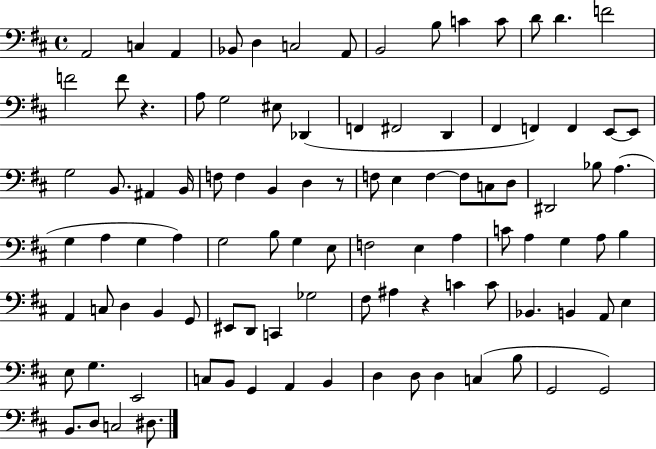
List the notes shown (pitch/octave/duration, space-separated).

A2/h C3/q A2/q Bb2/e D3/q C3/h A2/e B2/h B3/e C4/q C4/e D4/e D4/q. F4/h F4/h F4/e R/q. A3/e G3/h E#3/e Db2/q F2/q F#2/h D2/q F#2/q F2/q F2/q E2/e E2/e G3/h B2/e. A#2/q B2/s F3/e F3/q B2/q D3/q R/e F3/e E3/q F3/q F3/e C3/e D3/e D#2/h Bb3/e A3/q. G3/q A3/q G3/q A3/q G3/h B3/e G3/q E3/e F3/h E3/q A3/q C4/e A3/q G3/q A3/e B3/q A2/q C3/e D3/q B2/q G2/e E#2/e D2/e C2/q Gb3/h F#3/e A#3/q R/q C4/q C4/e Bb2/q. B2/q A2/e E3/q E3/e G3/q. E2/h C3/e B2/e G2/q A2/q B2/q D3/q D3/e D3/q C3/q B3/e G2/h G2/h B2/e. D3/e C3/h D#3/e.